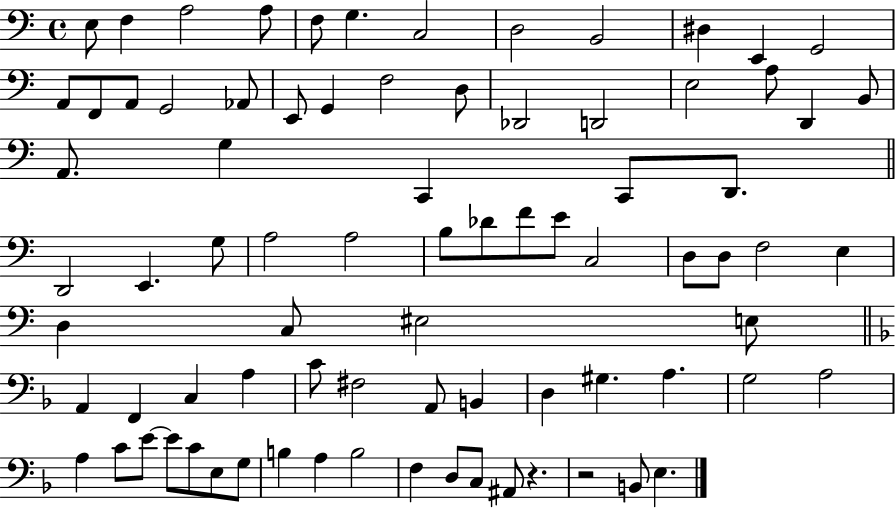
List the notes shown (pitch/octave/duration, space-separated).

E3/e F3/q A3/h A3/e F3/e G3/q. C3/h D3/h B2/h D#3/q E2/q G2/h A2/e F2/e A2/e G2/h Ab2/e E2/e G2/q F3/h D3/e Db2/h D2/h E3/h A3/e D2/q B2/e A2/e. G3/q C2/q C2/e D2/e. D2/h E2/q. G3/e A3/h A3/h B3/e Db4/e F4/e E4/e C3/h D3/e D3/e F3/h E3/q D3/q C3/e E#3/h E3/e A2/q F2/q C3/q A3/q C4/e F#3/h A2/e B2/q D3/q G#3/q. A3/q. G3/h A3/h A3/q C4/e E4/e E4/e C4/e E3/e G3/e B3/q A3/q B3/h F3/q D3/e C3/e A#2/e R/q. R/h B2/e E3/q.